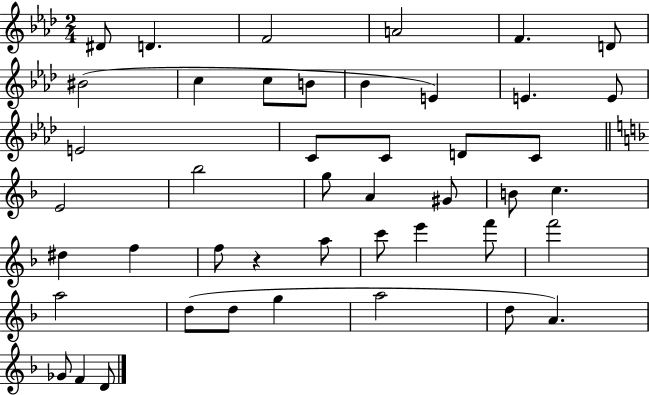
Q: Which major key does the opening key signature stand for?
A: Ab major